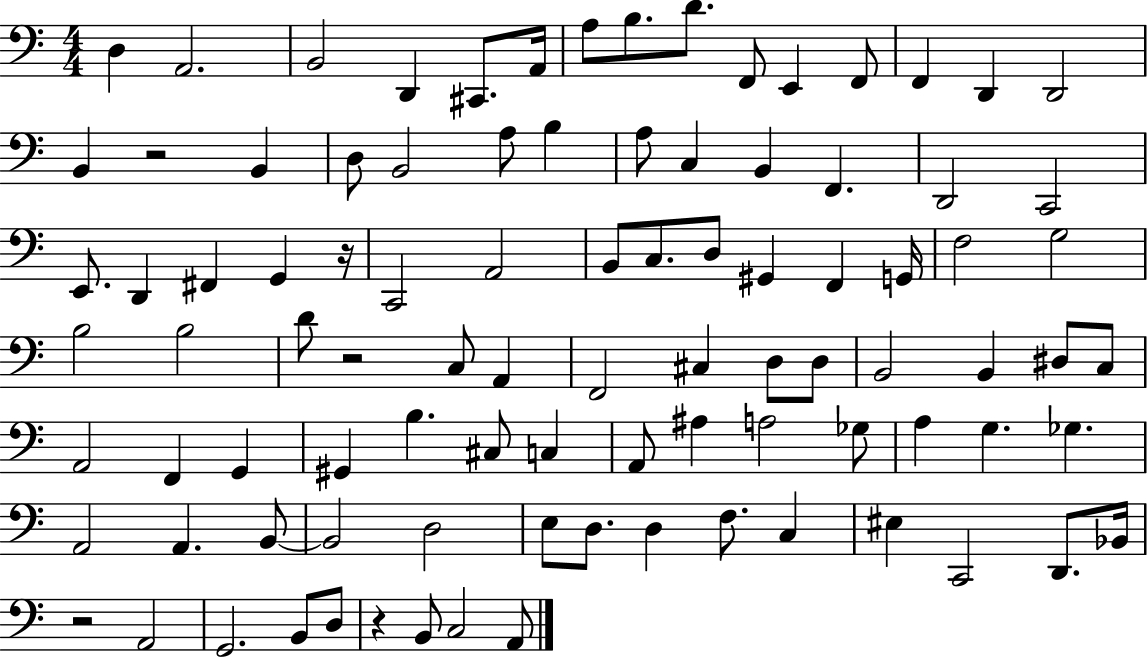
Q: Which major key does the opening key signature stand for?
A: C major